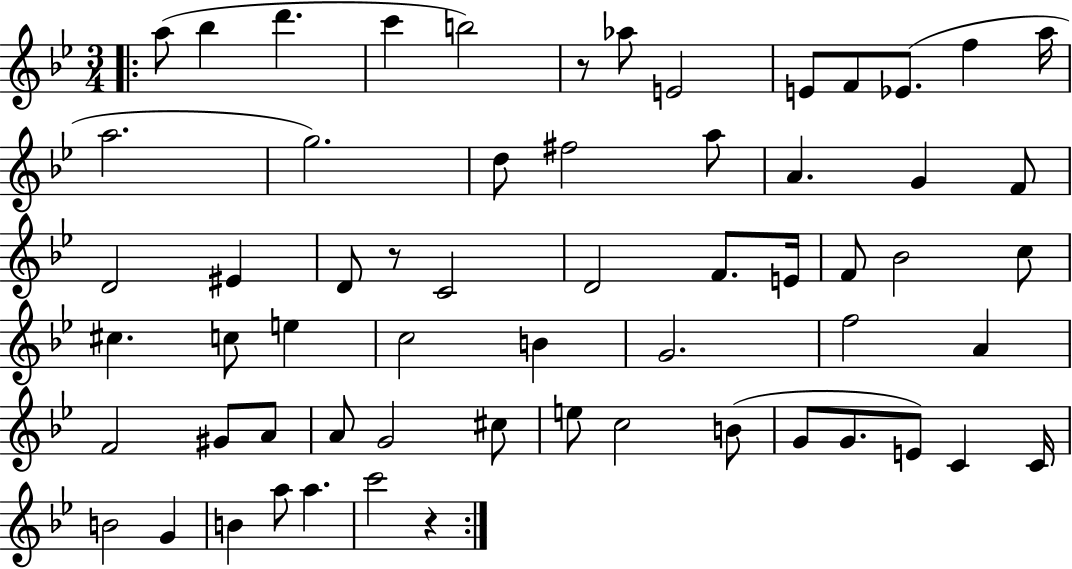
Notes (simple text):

A5/e Bb5/q D6/q. C6/q B5/h R/e Ab5/e E4/h E4/e F4/e Eb4/e. F5/q A5/s A5/h. G5/h. D5/e F#5/h A5/e A4/q. G4/q F4/e D4/h E#4/q D4/e R/e C4/h D4/h F4/e. E4/s F4/e Bb4/h C5/e C#5/q. C5/e E5/q C5/h B4/q G4/h. F5/h A4/q F4/h G#4/e A4/e A4/e G4/h C#5/e E5/e C5/h B4/e G4/e G4/e. E4/e C4/q C4/s B4/h G4/q B4/q A5/e A5/q. C6/h R/q